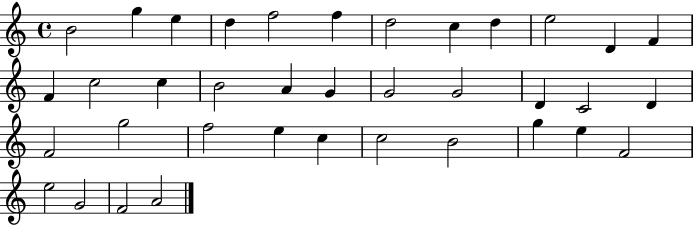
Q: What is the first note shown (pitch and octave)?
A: B4